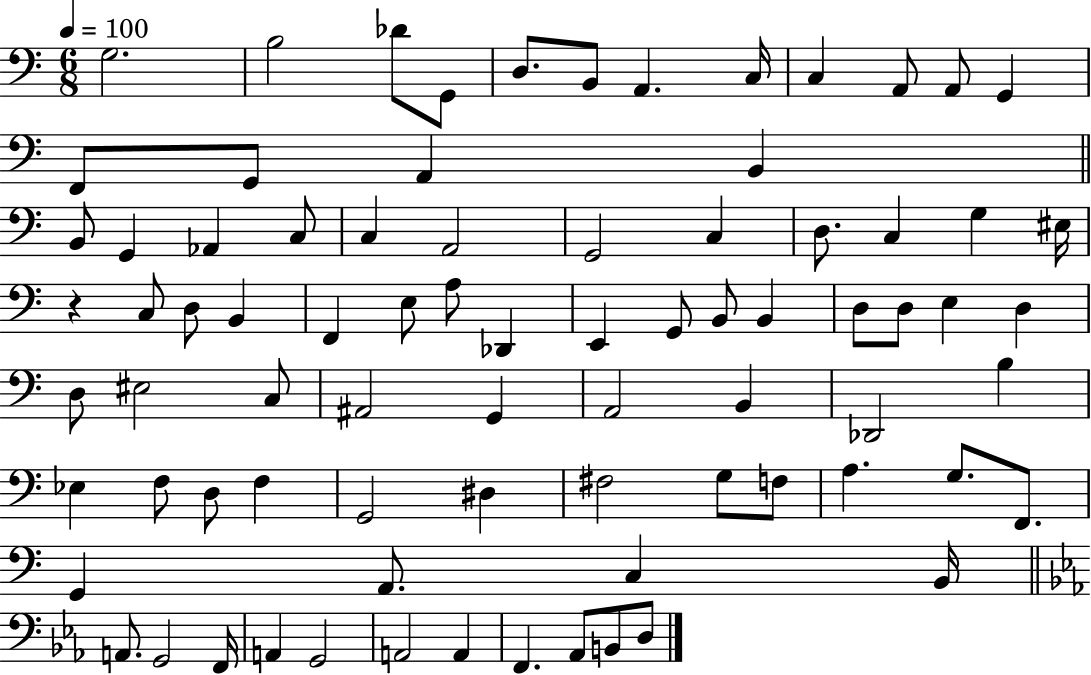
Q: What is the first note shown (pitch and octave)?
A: G3